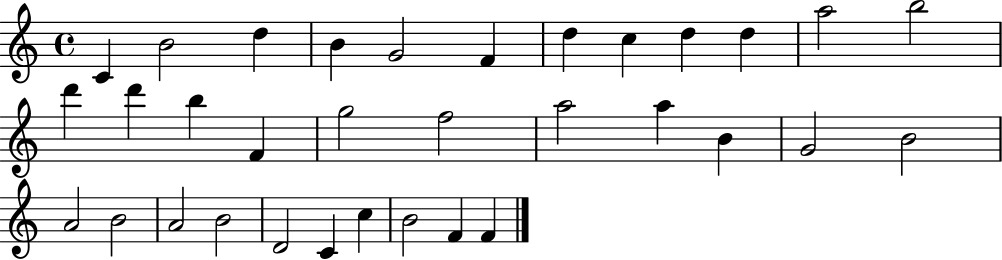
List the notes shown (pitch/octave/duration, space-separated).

C4/q B4/h D5/q B4/q G4/h F4/q D5/q C5/q D5/q D5/q A5/h B5/h D6/q D6/q B5/q F4/q G5/h F5/h A5/h A5/q B4/q G4/h B4/h A4/h B4/h A4/h B4/h D4/h C4/q C5/q B4/h F4/q F4/q